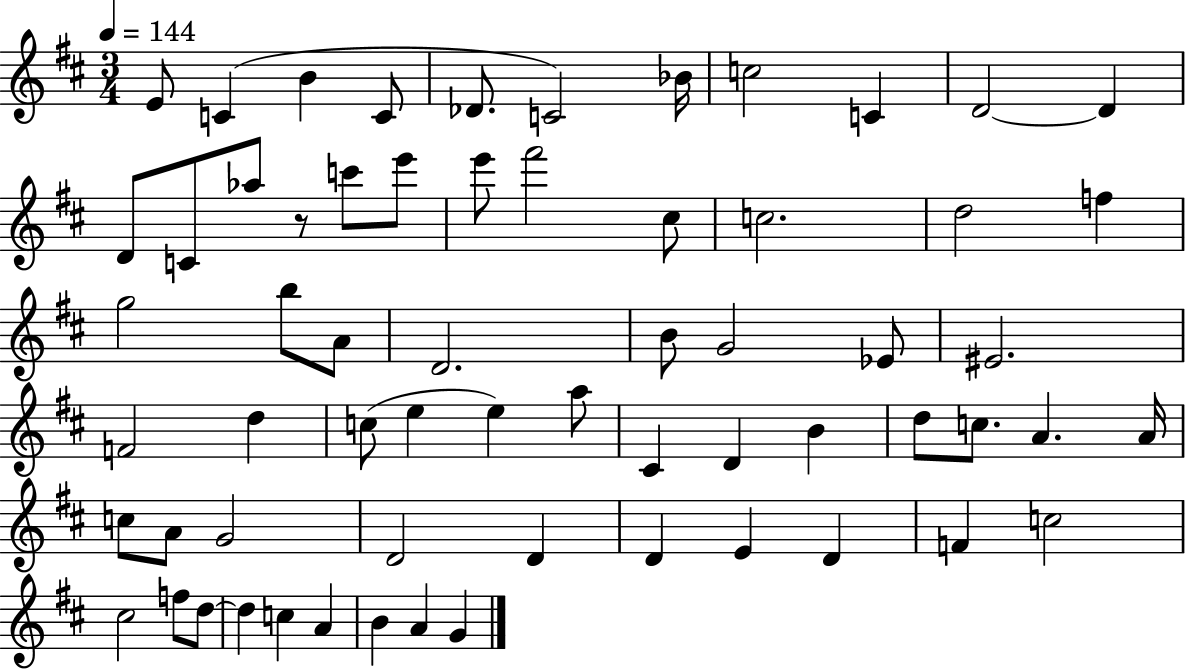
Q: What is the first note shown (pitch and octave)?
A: E4